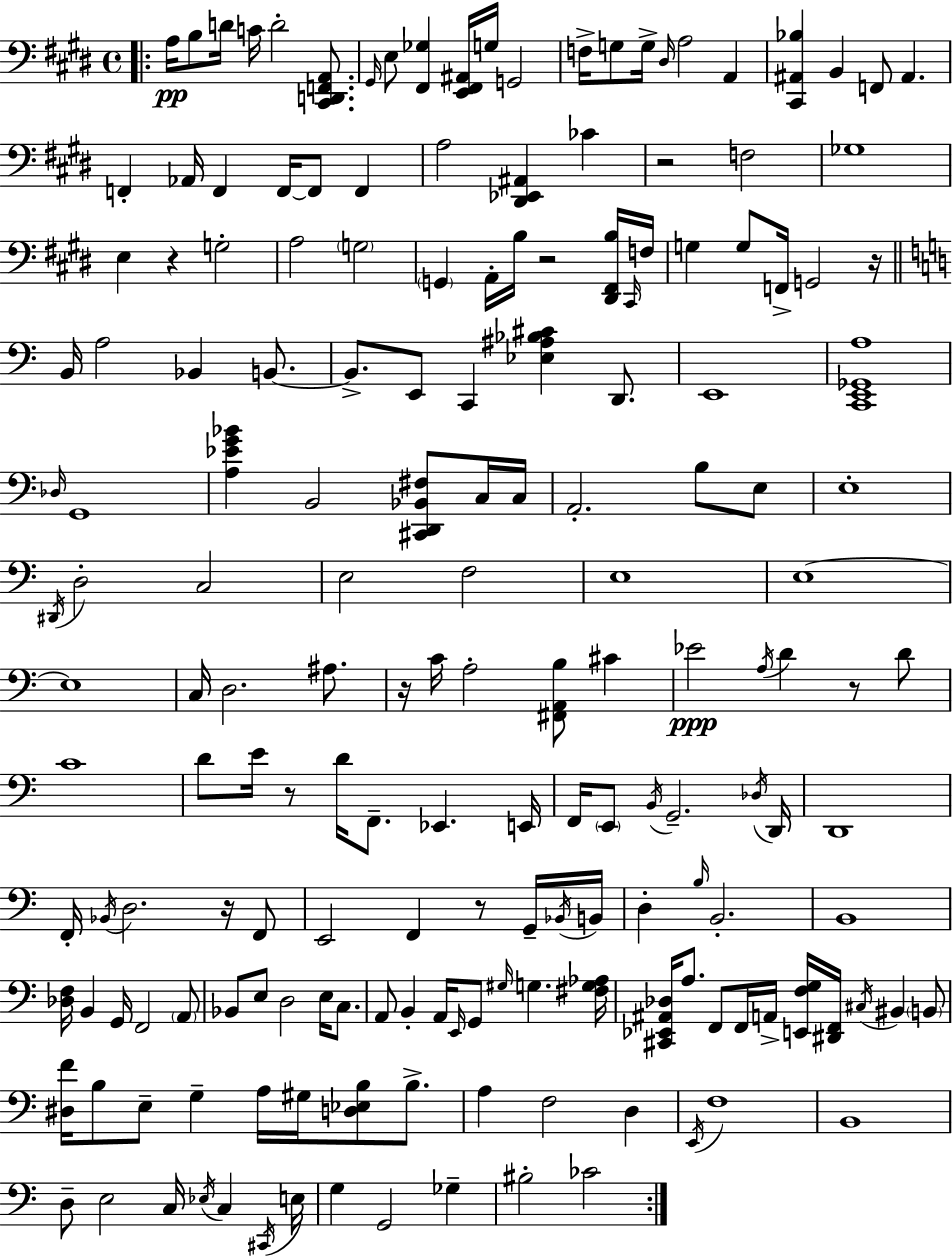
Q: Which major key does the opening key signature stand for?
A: E major